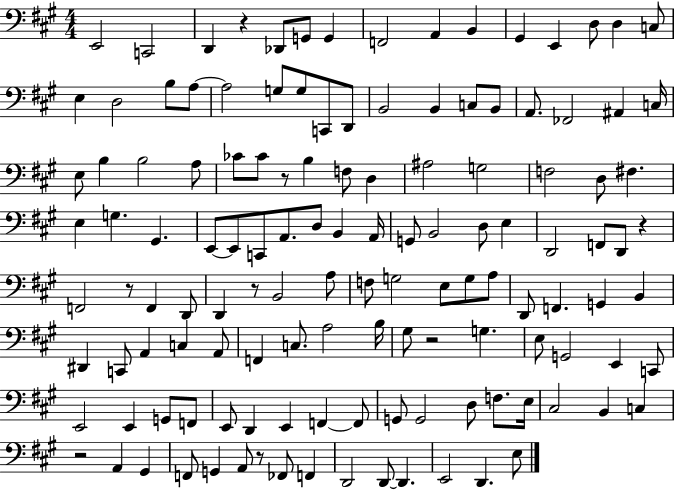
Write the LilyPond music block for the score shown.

{
  \clef bass
  \numericTimeSignature
  \time 4/4
  \key a \major
  e,2 c,2 | d,4 r4 des,8 g,8 g,4 | f,2 a,4 b,4 | gis,4 e,4 d8 d4 c8 | \break e4 d2 b8 a8~ | a2 g8 g8 c,8 d,8 | b,2 b,4 c8 b,8 | a,8. fes,2 ais,4 c16 | \break e8 b4 b2 a8 | ces'8 ces'8 r8 b4 f8 d4 | ais2 g2 | f2 d8 fis4. | \break e4 g4. gis,4. | e,8~ e,8 c,8 a,8. d8 b,4 a,16 | g,8 b,2 d8 e4 | d,2 f,8 d,8 r4 | \break f,2 r8 f,4 d,8 | d,4 r8 b,2 a8 | f8 g2 e8 g8 a8 | d,8 f,4. g,4 b,4 | \break dis,4 c,8 a,4 c4 a,8 | f,4 c8. a2 b16 | gis8 r2 g4. | e8 g,2 e,4 c,8 | \break e,2 e,4 g,8 f,8 | e,8 d,4 e,4 f,4~ f,8 | g,8 g,2 d8 f8. e16 | cis2 b,4 c4 | \break r2 a,4 gis,4 | f,8 g,4 a,8 r8 fes,8 f,4 | d,2 d,8~ d,4. | e,2 d,4. e8 | \break \bar "|."
}